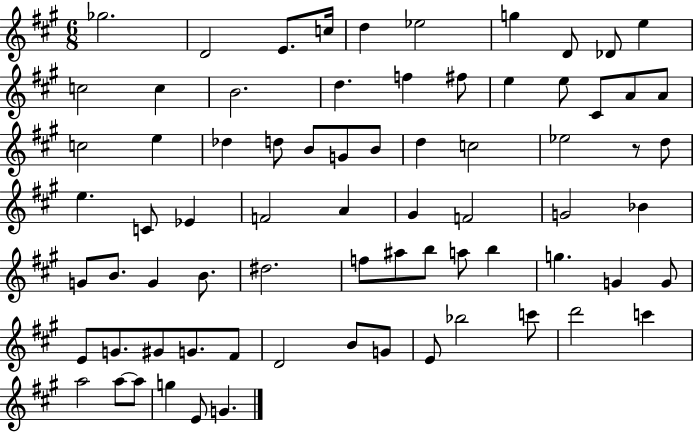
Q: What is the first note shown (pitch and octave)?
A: Gb5